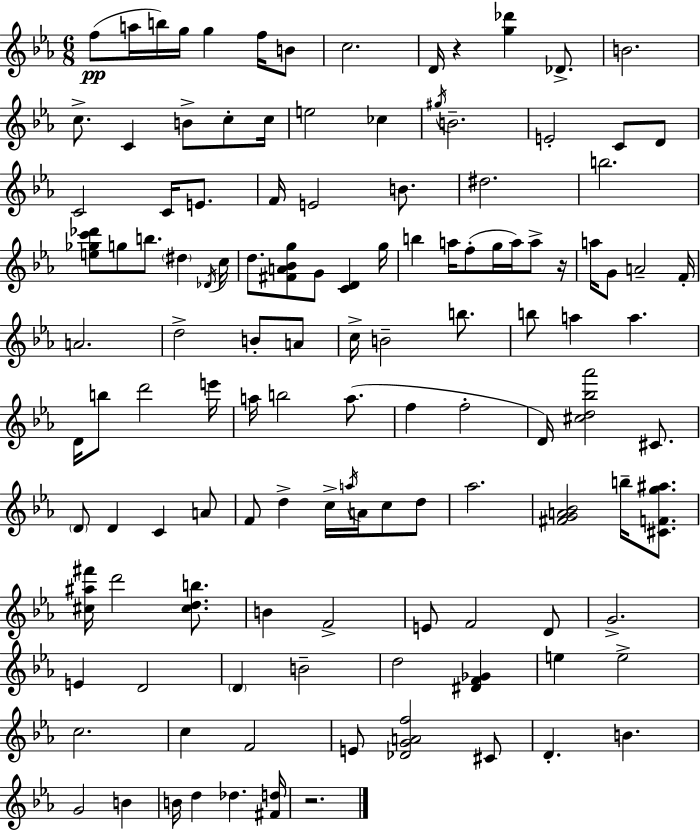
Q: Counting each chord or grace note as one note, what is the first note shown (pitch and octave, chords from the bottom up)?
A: F5